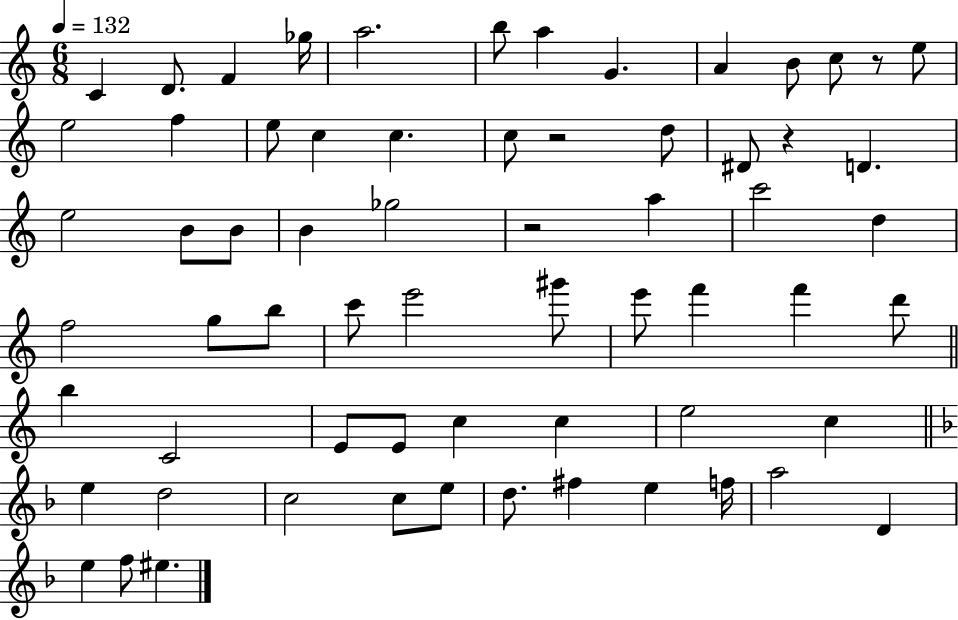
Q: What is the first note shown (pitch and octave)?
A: C4